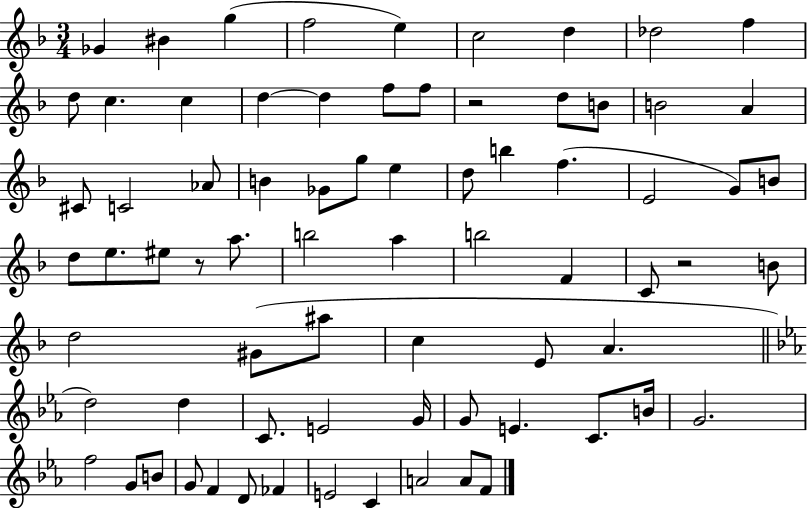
{
  \clef treble
  \numericTimeSignature
  \time 3/4
  \key f \major
  ges'4 bis'4 g''4( | f''2 e''4) | c''2 d''4 | des''2 f''4 | \break d''8 c''4. c''4 | d''4~ d''4 f''8 f''8 | r2 d''8 b'8 | b'2 a'4 | \break cis'8 c'2 aes'8 | b'4 ges'8 g''8 e''4 | d''8 b''4 f''4.( | e'2 g'8) b'8 | \break d''8 e''8. eis''8 r8 a''8. | b''2 a''4 | b''2 f'4 | c'8 r2 b'8 | \break d''2 gis'8( ais''8 | c''4 e'8 a'4. | \bar "||" \break \key ees \major d''2) d''4 | c'8. e'2 g'16 | g'8 e'4. c'8. b'16 | g'2. | \break f''2 g'8 b'8 | g'8 f'4 d'8 fes'4 | e'2 c'4 | a'2 a'8 f'8 | \break \bar "|."
}